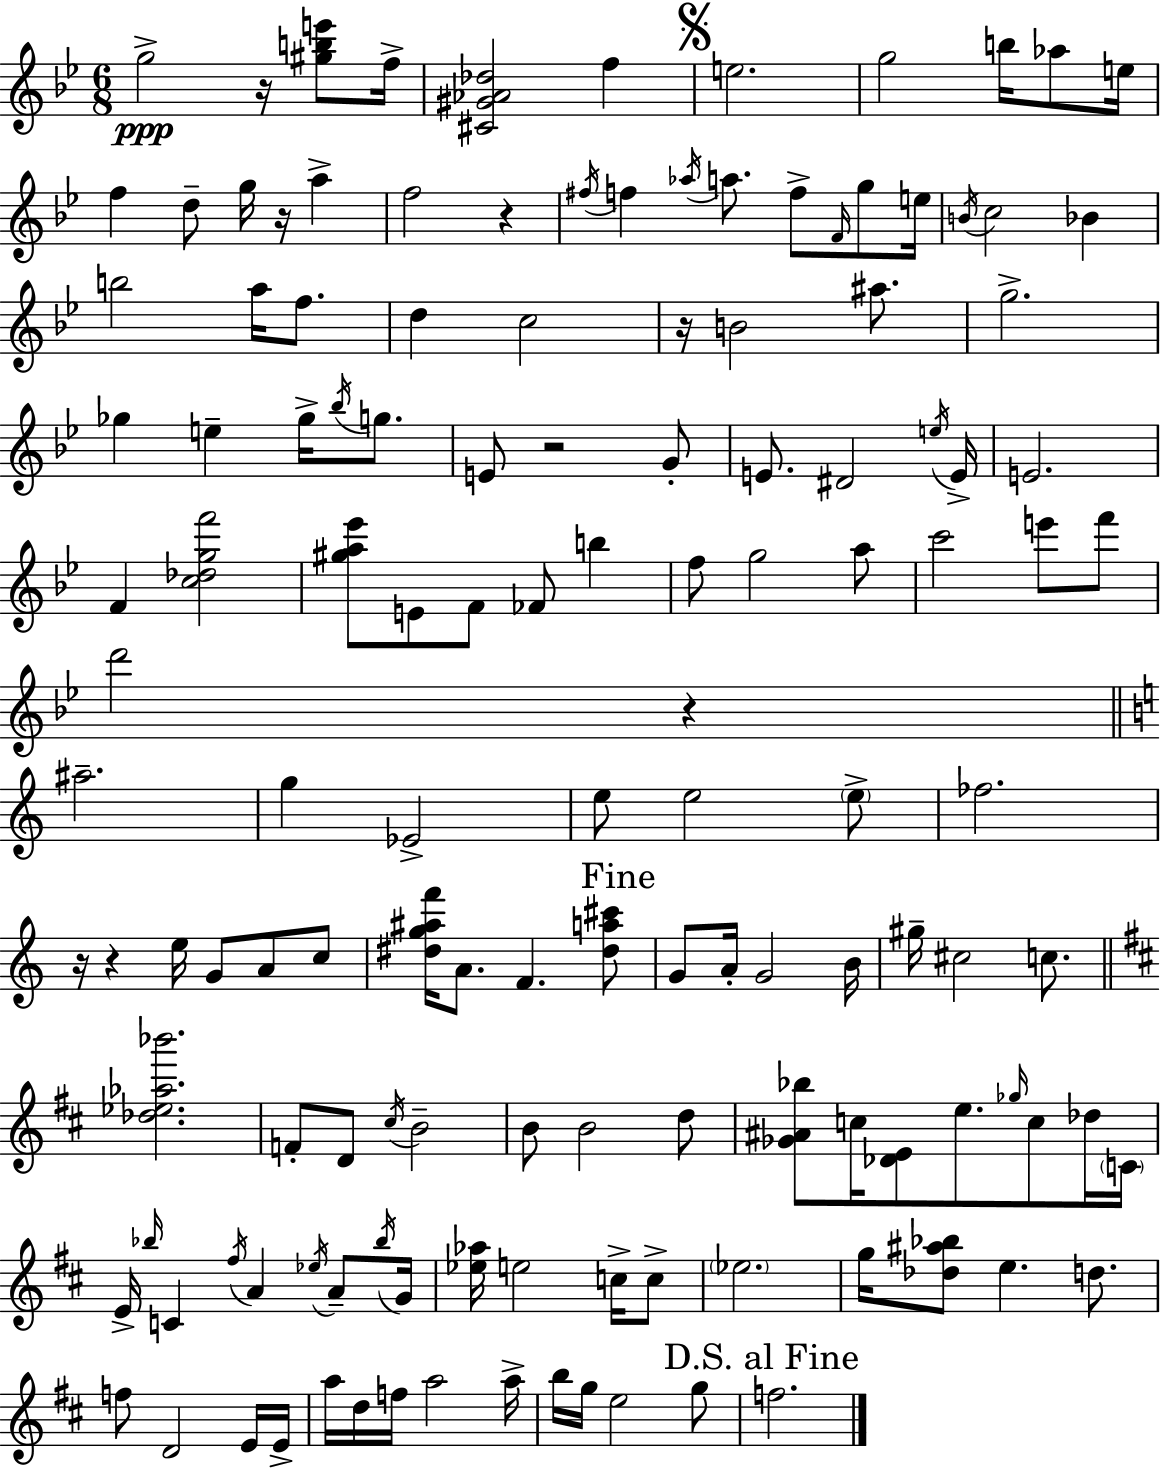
{
  \clef treble
  \numericTimeSignature
  \time 6/8
  \key g \minor
  g''2->\ppp r16 <gis'' b'' e'''>8 f''16-> | <cis' gis' aes' des''>2 f''4 | \mark \markup { \musicglyph "scripts.segno" } e''2. | g''2 b''16 aes''8 e''16 | \break f''4 d''8-- g''16 r16 a''4-> | f''2 r4 | \acciaccatura { fis''16 } f''4 \acciaccatura { aes''16 } a''8. f''8-> \grace { f'16 } g''8 e''16 | \acciaccatura { b'16 } c''2 bes'4 | \break b''2 a''16 f''8. | d''4 c''2 | r16 b'2 ais''8. | g''2.-> | \break ges''4 e''4-- ges''16-> \acciaccatura { bes''16 } g''8. | e'8 r2 g'8-. | e'8. dis'2 \acciaccatura { e''16 } e'16-> | e'2. | \break f'4 <c'' des'' g'' f'''>2 | <gis'' a'' ees'''>8 e'8 f'8 fes'8 b''4 | f''8 g''2 a''8 | c'''2 e'''8 f'''8 | \break d'''2 r4 | \bar "||" \break \key c \major ais''2.-- | g''4 ees'2-> | e''8 e''2 \parenthesize e''8-> | fes''2. | \break r16 r4 e''16 g'8 a'8 c''8 | <dis'' g'' ais'' f'''>16 a'8. f'4. <dis'' a'' cis'''>8 | \once \override Score.RehearsalMark.break-visibility = #begin-of-line-invisible \once \override Score.RehearsalMark.self-alignment-X = #RIGHT \mark "Fine" g'8 a'16-. g'2 b'16 | gis''16-- cis''2 c''8. | \break \bar "||" \break \key d \major <des'' ees'' aes'' bes'''>2. | f'8-. d'8 \acciaccatura { cis''16 } b'2-- | b'8 b'2 d''8 | <ges' ais' bes''>8 c''16 <des' e'>8 e''8. \grace { ges''16 } c''8 des''16 \parenthesize c'16 | \break e'16-> \grace { bes''16 } c'4 \acciaccatura { fis''16 } a'4 \acciaccatura { ees''16 } a'8-- \acciaccatura { bes''16 } g'16 | <ees'' aes''>16 e''2 c''16-> c''8-> | \parenthesize ees''2. | g''16 <des'' ais'' bes''>8 e''4. d''8. | \break f''8 d'2 e'16 e'16-> | a''16 d''16 f''16 a''2 a''16-> | b''16 g''16 e''2 g''8 | f''2. | \break \once \override Score.RehearsalMark.break-visibility = #begin-of-line-invisible \once \override Score.RehearsalMark.self-alignment-X = #RIGHT \mark "D.S. al Fine" \bar "|."
}